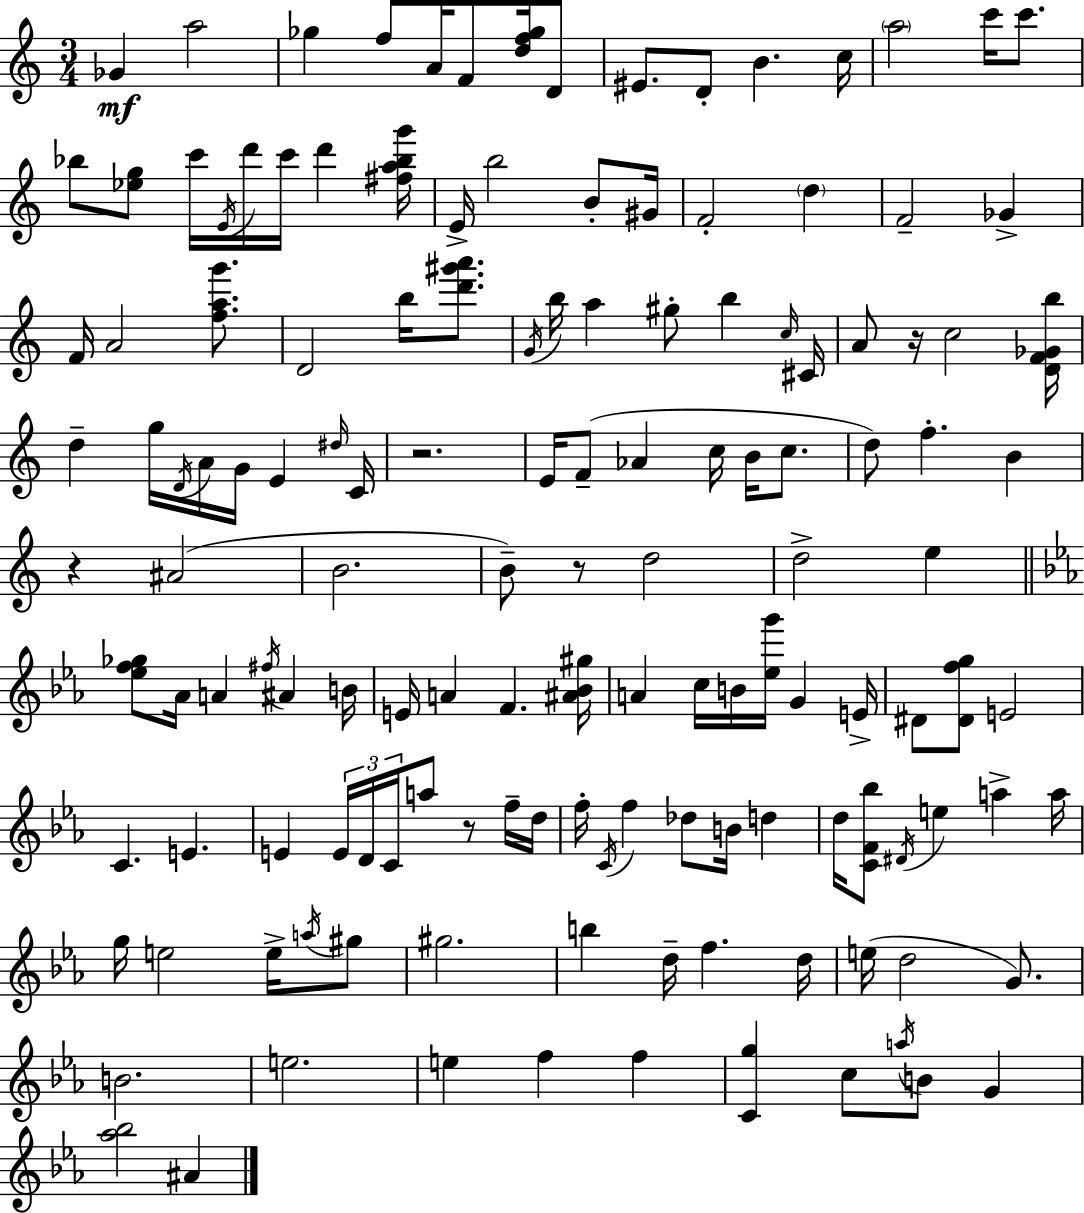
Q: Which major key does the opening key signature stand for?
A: C major